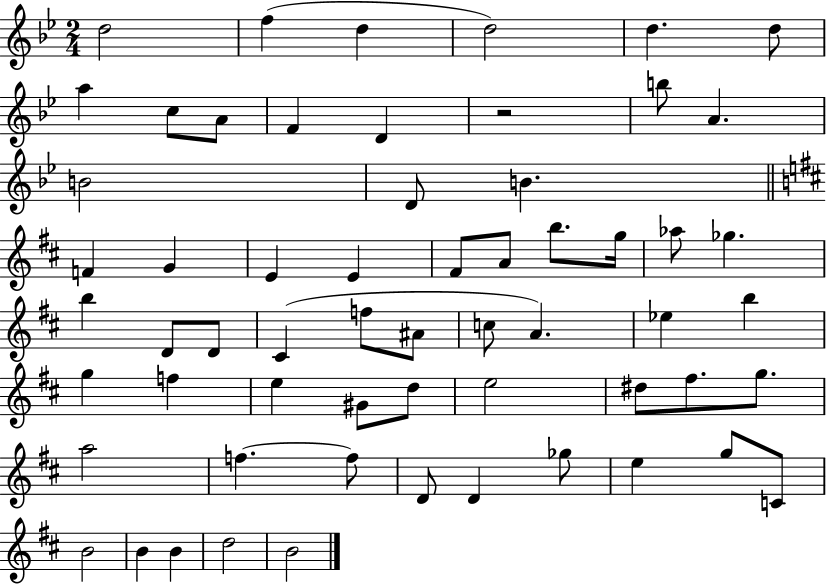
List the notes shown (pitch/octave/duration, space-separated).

D5/h F5/q D5/q D5/h D5/q. D5/e A5/q C5/e A4/e F4/q D4/q R/h B5/e A4/q. B4/h D4/e B4/q. F4/q G4/q E4/q E4/q F#4/e A4/e B5/e. G5/s Ab5/e Gb5/q. B5/q D4/e D4/e C#4/q F5/e A#4/e C5/e A4/q. Eb5/q B5/q G5/q F5/q E5/q G#4/e D5/e E5/h D#5/e F#5/e. G5/e. A5/h F5/q. F5/e D4/e D4/q Gb5/e E5/q G5/e C4/e B4/h B4/q B4/q D5/h B4/h